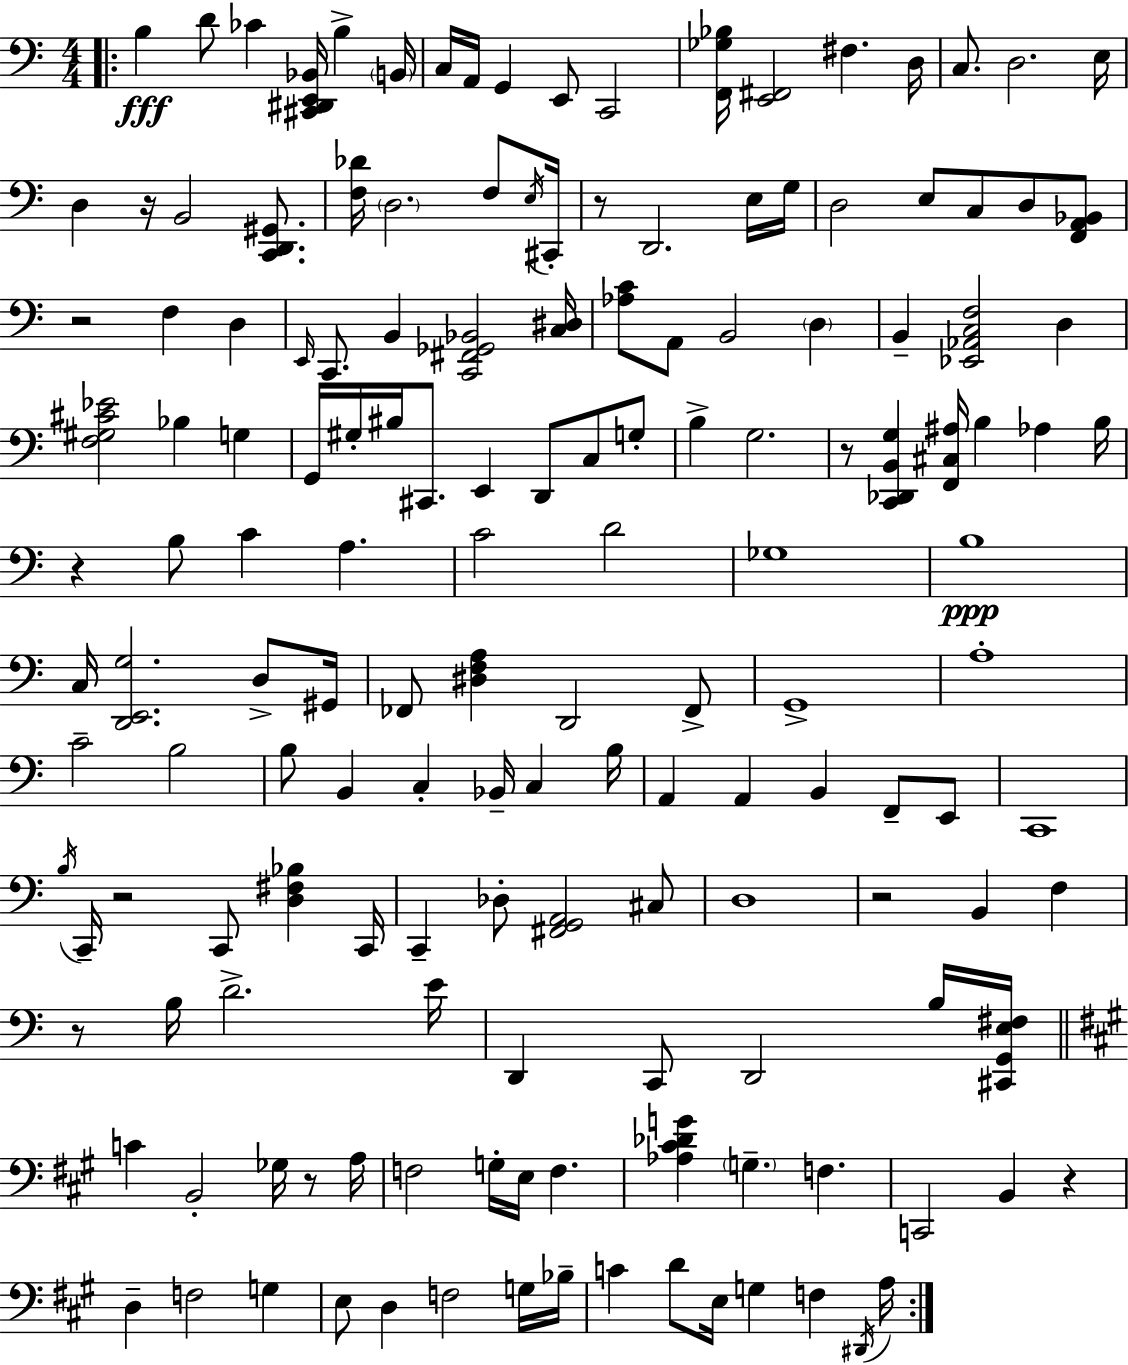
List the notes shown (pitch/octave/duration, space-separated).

B3/q D4/e Cb4/q [C#2,D#2,E2,Bb2]/s B3/q B2/s C3/s A2/s G2/q E2/e C2/h [F2,Gb3,Bb3]/s [E2,F#2]/h F#3/q. D3/s C3/e. D3/h. E3/s D3/q R/s B2/h [C2,D2,G#2]/e. [F3,Db4]/s D3/h. F3/e {E3/s} C#2/s R/e D2/h. E3/s G3/s D3/h E3/e C3/e D3/e [F2,A2,Bb2]/e R/h F3/q D3/q {E2/s} C2/e. B2/q [C2,F#2,Gb2,Bb2]/h [C3,D#3]/s [Ab3,C4]/e A2/e B2/h D3/q B2/q [Eb2,Ab2,C3,F3]/h D3/q [F3,G#3,C#4,Eb4]/h Bb3/q G3/q G2/s G#3/s B#3/s C#2/e. E2/q D2/e C3/e G3/e B3/q G3/h. R/e [C2,Db2,B2,G3]/q [F2,C#3,A#3]/s B3/q Ab3/q B3/s R/q B3/e C4/q A3/q. C4/h D4/h Gb3/w B3/w C3/s [D2,E2,G3]/h. D3/e G#2/s Fb2/e [D#3,F3,A3]/q D2/h Fb2/e G2/w A3/w C4/h B3/h B3/e B2/q C3/q Bb2/s C3/q B3/s A2/q A2/q B2/q F2/e E2/e C2/w {B3/s} C2/s R/h C2/e [D3,F#3,Bb3]/q C2/s C2/q Db3/e [F#2,G2,A2]/h C#3/e D3/w R/h B2/q F3/q R/e B3/s D4/h. E4/s D2/q C2/e D2/h B3/s [C#2,G2,E3,F#3]/s C4/q B2/h Gb3/s R/e A3/s F3/h G3/s E3/s F3/q. [Ab3,C#4,Db4,G4]/q G3/q. F3/q. C2/h B2/q R/q D3/q F3/h G3/q E3/e D3/q F3/h G3/s Bb3/s C4/q D4/e E3/s G3/q F3/q {D#2/s} A3/s